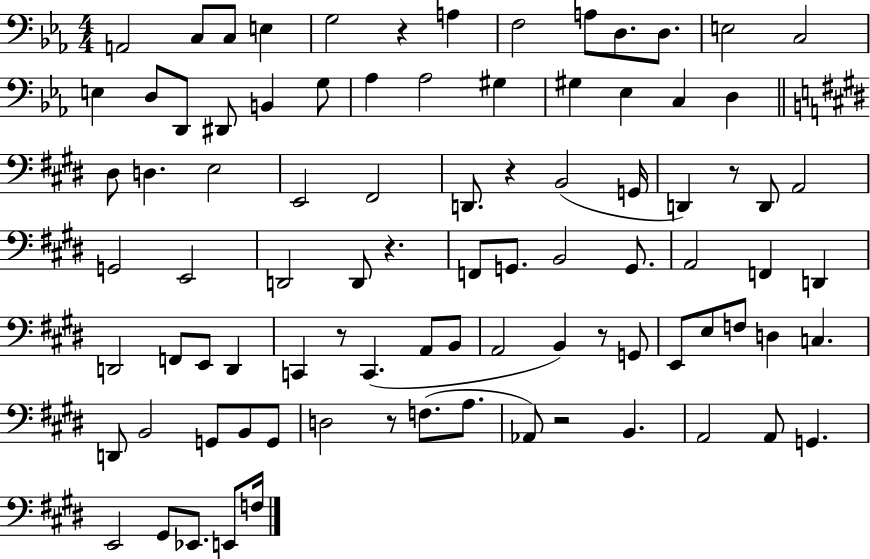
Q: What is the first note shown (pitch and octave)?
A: A2